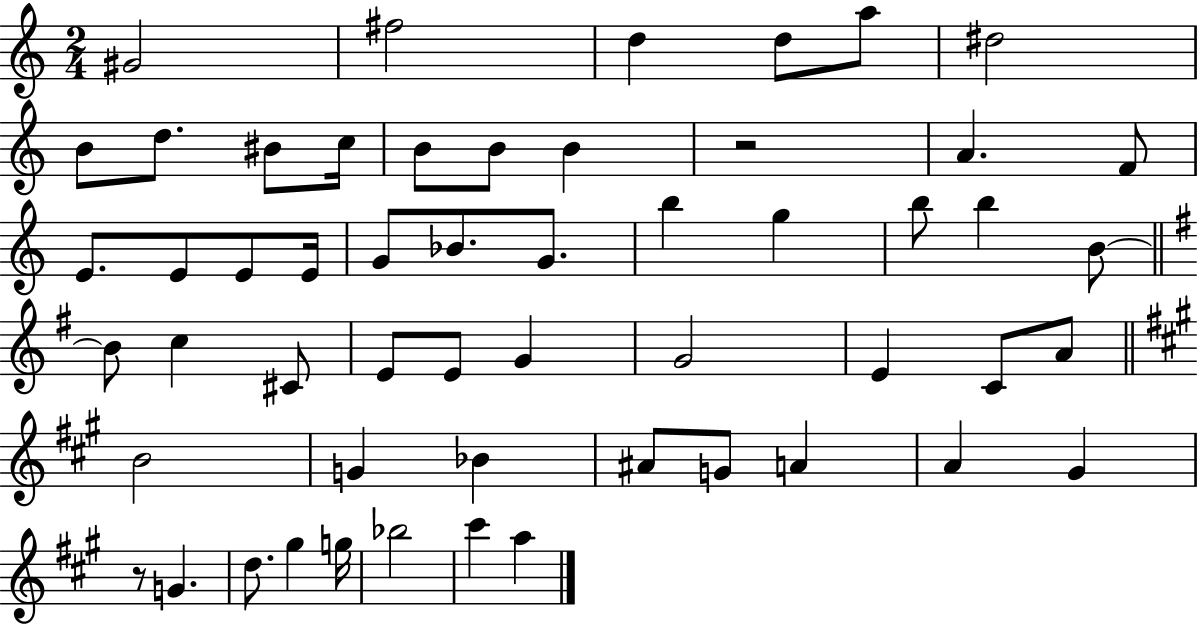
G#4/h F#5/h D5/q D5/e A5/e D#5/h B4/e D5/e. B#4/e C5/s B4/e B4/e B4/q R/h A4/q. F4/e E4/e. E4/e E4/e E4/s G4/e Bb4/e. G4/e. B5/q G5/q B5/e B5/q B4/e B4/e C5/q C#4/e E4/e E4/e G4/q G4/h E4/q C4/e A4/e B4/h G4/q Bb4/q A#4/e G4/e A4/q A4/q G#4/q R/e G4/q. D5/e. G#5/q G5/s Bb5/h C#6/q A5/q